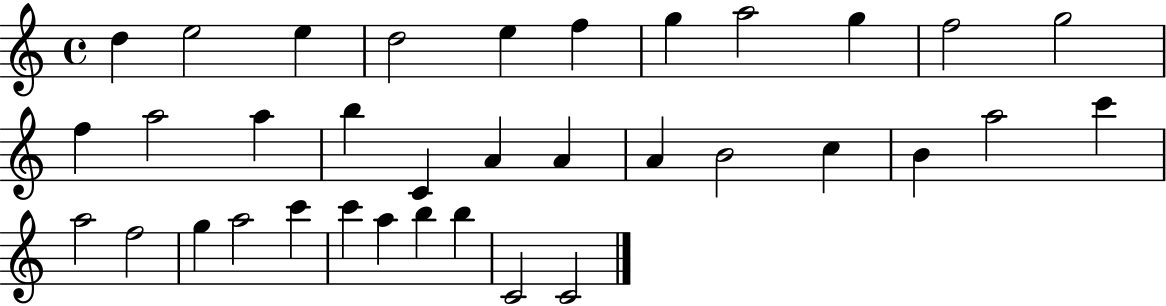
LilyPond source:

{
  \clef treble
  \time 4/4
  \defaultTimeSignature
  \key c \major
  d''4 e''2 e''4 | d''2 e''4 f''4 | g''4 a''2 g''4 | f''2 g''2 | \break f''4 a''2 a''4 | b''4 c'4 a'4 a'4 | a'4 b'2 c''4 | b'4 a''2 c'''4 | \break a''2 f''2 | g''4 a''2 c'''4 | c'''4 a''4 b''4 b''4 | c'2 c'2 | \break \bar "|."
}